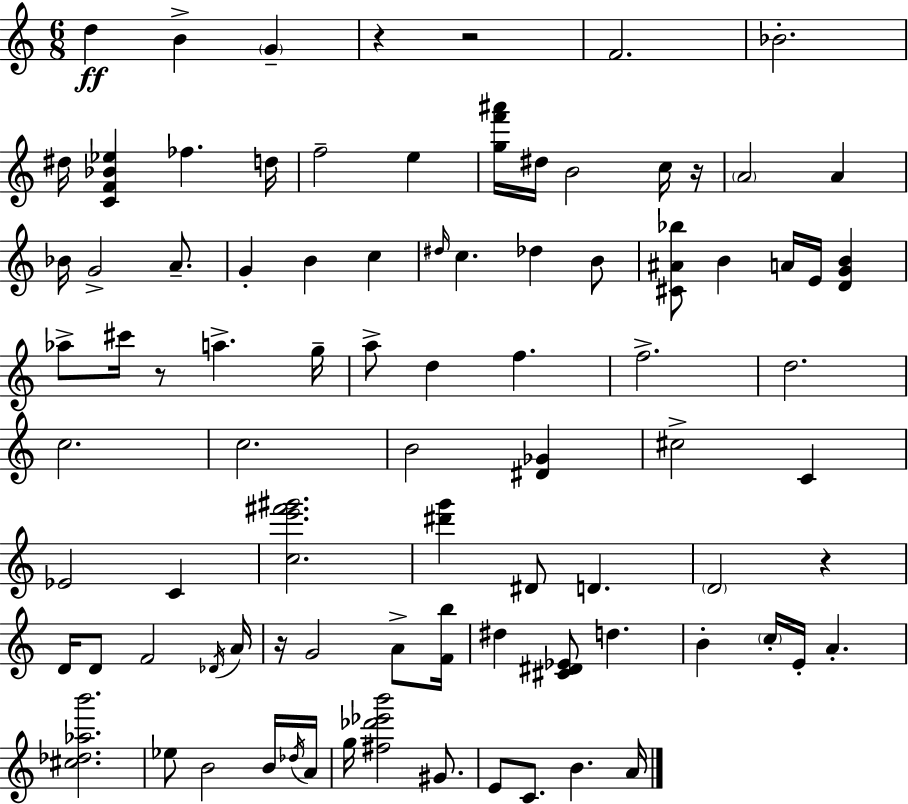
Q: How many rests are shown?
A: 6